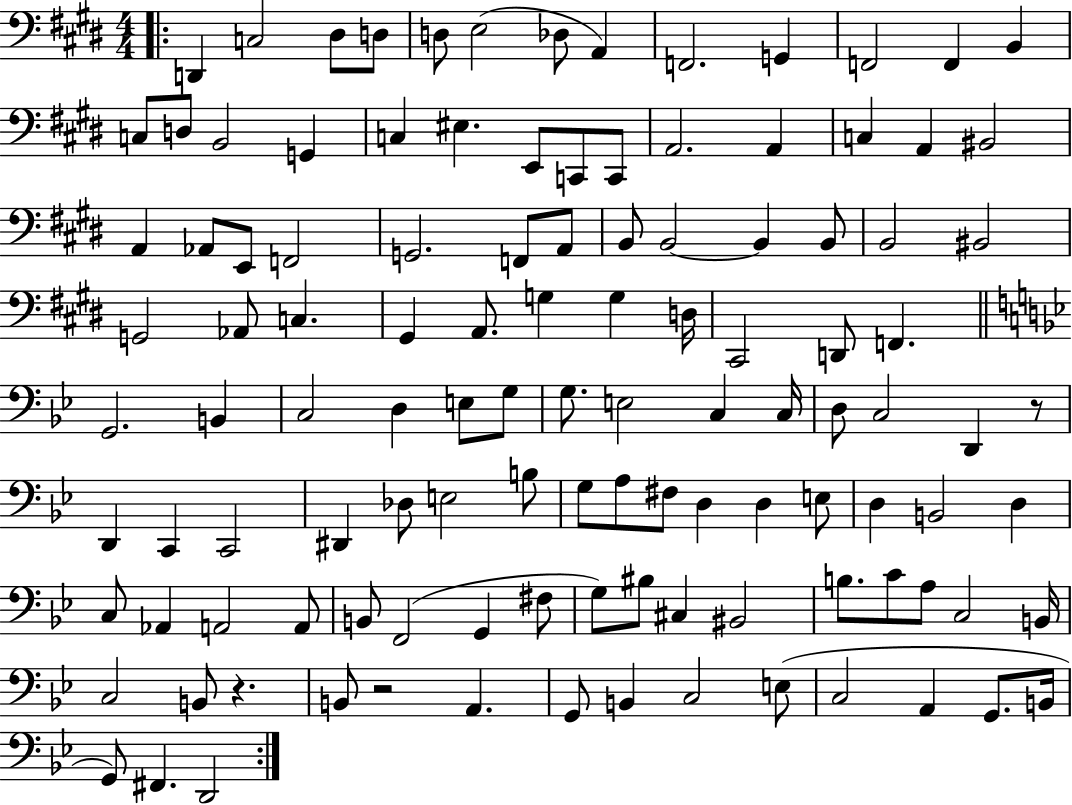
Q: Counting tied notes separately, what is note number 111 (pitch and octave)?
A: F#2